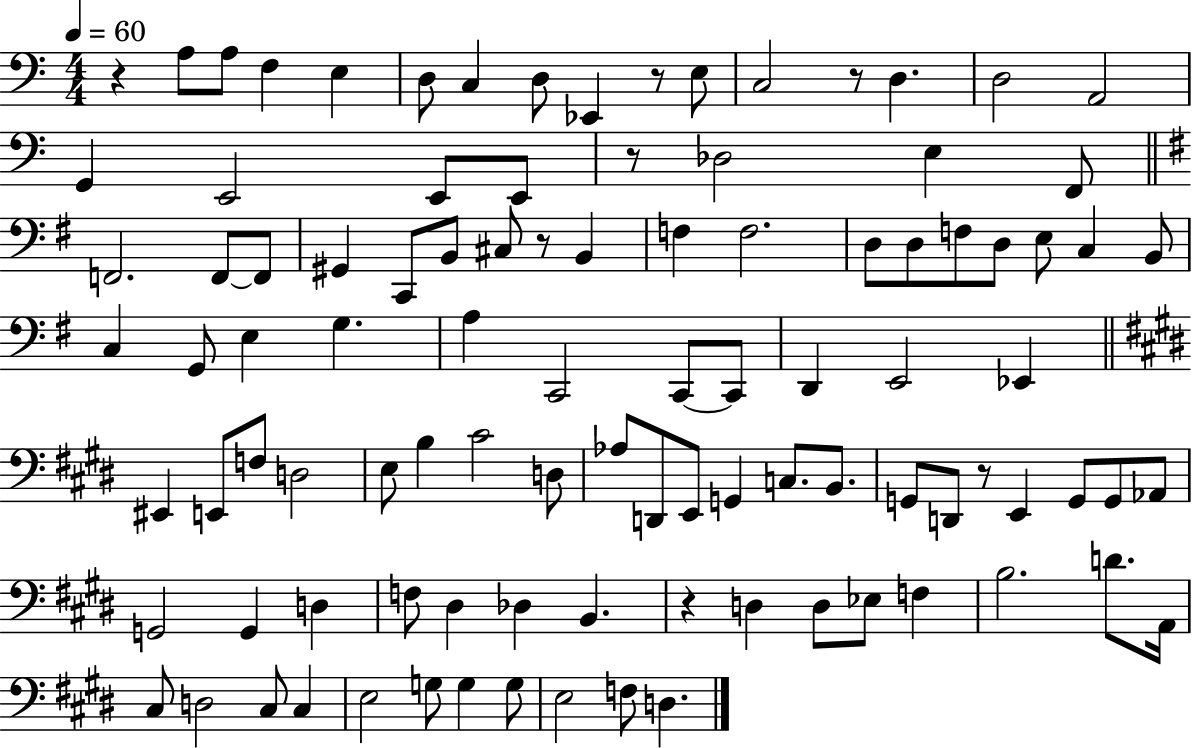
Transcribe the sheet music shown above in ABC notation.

X:1
T:
M:4/4
L:1/8
Q:1/4=60
K:C clef=bass
z2 A, A, F,2 E,2 | D, C,2 D, _E,,2 z =E, | C,4 z D,3 | D,4 A,,4 |
G,,2 E,,4 E,, E,, | z _D,4 E,2 F,, ||
K:Em clef=bass
=F,,6 =F,,- =F,, | ^G,,2 C,, B,, ^C, z B,,2 | =F,2 =F,6 | D, D, =F, D, E, C,2 B,, |
C,2 G,, E,2 G,3 | A,2 C,,4 C,,- C,, | D,,2 E,,4 _E,,2 ||
K:E clef=bass
^E,,2 =E,, =F, =D,4 | E, B,2 C4 =D, | _A, =D,, E,, =G,,2 =C,3/2 B,,3/2 | =G,, =D,, z E,,2 =G,, =G,, _A,, |
=G,,4 =G,,2 =D,2 | =F, D,2 _D,2 B,,3 | z2 =D,2 =D, _E, =F,2 | B,6 =D3/2 A,,/2 |
C, =D,4 C, C,2 | E,4 =G, =G,2 =G, | E,4 =F, =D,3 |]